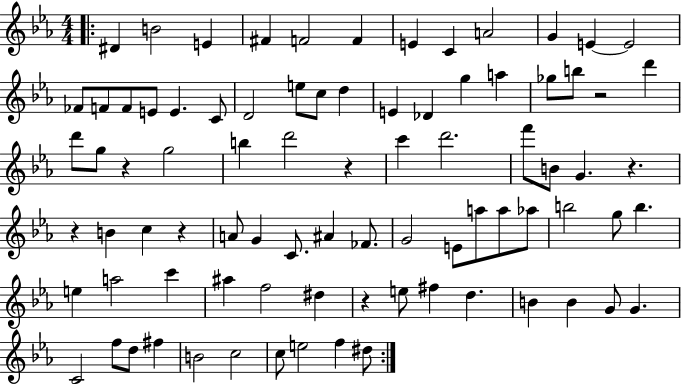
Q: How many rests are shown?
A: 7